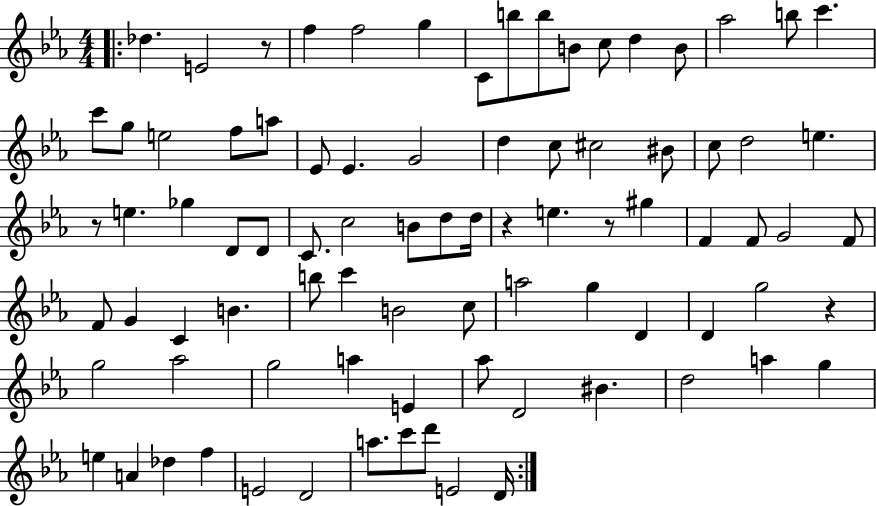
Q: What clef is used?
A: treble